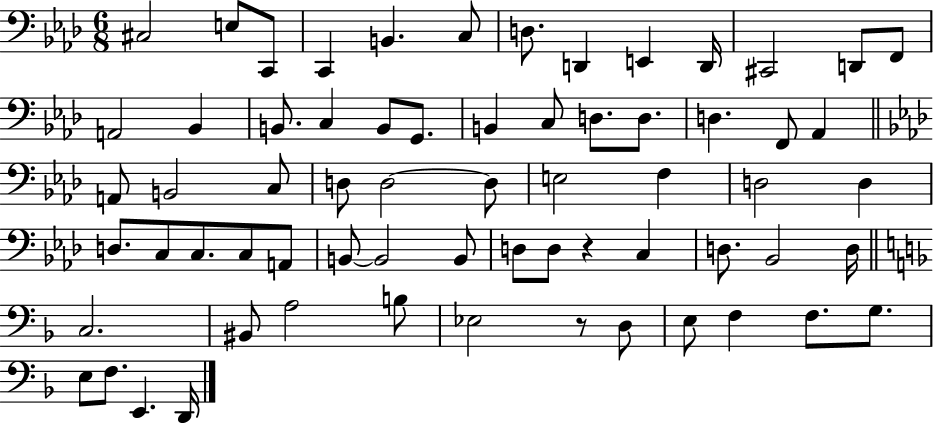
X:1
T:
M:6/8
L:1/8
K:Ab clef=bass
^C,4 =E, =C,, | C,,2 =B,,3 C, | =D,3/2 =D,,2 =E,,2 =D,,/2 | ^C,,4 =D,, F,, |
=A,,4 B,,2 | =B,,3/2 C,2 =B,, G,,3/2 | =B,,2 C, =D,3/2 =D,3/2 | =D,3 F,, A,,2 ||
K:Ab clef=bass
=A,, =B,,4 C, | =D, =D,4- =D, | =E,4 F,2 | =D,4 =D,2 |
=D,3/2 C, C,3/2 C, =A,, | =B,,- =B,,4 =B,, | =D, =D, z2 C,2 | =D,3/2 B,,4 =D,/2 ||
K:Dm clef=bass
C,6 | ^B,, A,4 =B, | _E,4 z D, | E, F,2 F,3/2 G,3/2 |
E, F,3/2 E,,3 D,,/2 |]